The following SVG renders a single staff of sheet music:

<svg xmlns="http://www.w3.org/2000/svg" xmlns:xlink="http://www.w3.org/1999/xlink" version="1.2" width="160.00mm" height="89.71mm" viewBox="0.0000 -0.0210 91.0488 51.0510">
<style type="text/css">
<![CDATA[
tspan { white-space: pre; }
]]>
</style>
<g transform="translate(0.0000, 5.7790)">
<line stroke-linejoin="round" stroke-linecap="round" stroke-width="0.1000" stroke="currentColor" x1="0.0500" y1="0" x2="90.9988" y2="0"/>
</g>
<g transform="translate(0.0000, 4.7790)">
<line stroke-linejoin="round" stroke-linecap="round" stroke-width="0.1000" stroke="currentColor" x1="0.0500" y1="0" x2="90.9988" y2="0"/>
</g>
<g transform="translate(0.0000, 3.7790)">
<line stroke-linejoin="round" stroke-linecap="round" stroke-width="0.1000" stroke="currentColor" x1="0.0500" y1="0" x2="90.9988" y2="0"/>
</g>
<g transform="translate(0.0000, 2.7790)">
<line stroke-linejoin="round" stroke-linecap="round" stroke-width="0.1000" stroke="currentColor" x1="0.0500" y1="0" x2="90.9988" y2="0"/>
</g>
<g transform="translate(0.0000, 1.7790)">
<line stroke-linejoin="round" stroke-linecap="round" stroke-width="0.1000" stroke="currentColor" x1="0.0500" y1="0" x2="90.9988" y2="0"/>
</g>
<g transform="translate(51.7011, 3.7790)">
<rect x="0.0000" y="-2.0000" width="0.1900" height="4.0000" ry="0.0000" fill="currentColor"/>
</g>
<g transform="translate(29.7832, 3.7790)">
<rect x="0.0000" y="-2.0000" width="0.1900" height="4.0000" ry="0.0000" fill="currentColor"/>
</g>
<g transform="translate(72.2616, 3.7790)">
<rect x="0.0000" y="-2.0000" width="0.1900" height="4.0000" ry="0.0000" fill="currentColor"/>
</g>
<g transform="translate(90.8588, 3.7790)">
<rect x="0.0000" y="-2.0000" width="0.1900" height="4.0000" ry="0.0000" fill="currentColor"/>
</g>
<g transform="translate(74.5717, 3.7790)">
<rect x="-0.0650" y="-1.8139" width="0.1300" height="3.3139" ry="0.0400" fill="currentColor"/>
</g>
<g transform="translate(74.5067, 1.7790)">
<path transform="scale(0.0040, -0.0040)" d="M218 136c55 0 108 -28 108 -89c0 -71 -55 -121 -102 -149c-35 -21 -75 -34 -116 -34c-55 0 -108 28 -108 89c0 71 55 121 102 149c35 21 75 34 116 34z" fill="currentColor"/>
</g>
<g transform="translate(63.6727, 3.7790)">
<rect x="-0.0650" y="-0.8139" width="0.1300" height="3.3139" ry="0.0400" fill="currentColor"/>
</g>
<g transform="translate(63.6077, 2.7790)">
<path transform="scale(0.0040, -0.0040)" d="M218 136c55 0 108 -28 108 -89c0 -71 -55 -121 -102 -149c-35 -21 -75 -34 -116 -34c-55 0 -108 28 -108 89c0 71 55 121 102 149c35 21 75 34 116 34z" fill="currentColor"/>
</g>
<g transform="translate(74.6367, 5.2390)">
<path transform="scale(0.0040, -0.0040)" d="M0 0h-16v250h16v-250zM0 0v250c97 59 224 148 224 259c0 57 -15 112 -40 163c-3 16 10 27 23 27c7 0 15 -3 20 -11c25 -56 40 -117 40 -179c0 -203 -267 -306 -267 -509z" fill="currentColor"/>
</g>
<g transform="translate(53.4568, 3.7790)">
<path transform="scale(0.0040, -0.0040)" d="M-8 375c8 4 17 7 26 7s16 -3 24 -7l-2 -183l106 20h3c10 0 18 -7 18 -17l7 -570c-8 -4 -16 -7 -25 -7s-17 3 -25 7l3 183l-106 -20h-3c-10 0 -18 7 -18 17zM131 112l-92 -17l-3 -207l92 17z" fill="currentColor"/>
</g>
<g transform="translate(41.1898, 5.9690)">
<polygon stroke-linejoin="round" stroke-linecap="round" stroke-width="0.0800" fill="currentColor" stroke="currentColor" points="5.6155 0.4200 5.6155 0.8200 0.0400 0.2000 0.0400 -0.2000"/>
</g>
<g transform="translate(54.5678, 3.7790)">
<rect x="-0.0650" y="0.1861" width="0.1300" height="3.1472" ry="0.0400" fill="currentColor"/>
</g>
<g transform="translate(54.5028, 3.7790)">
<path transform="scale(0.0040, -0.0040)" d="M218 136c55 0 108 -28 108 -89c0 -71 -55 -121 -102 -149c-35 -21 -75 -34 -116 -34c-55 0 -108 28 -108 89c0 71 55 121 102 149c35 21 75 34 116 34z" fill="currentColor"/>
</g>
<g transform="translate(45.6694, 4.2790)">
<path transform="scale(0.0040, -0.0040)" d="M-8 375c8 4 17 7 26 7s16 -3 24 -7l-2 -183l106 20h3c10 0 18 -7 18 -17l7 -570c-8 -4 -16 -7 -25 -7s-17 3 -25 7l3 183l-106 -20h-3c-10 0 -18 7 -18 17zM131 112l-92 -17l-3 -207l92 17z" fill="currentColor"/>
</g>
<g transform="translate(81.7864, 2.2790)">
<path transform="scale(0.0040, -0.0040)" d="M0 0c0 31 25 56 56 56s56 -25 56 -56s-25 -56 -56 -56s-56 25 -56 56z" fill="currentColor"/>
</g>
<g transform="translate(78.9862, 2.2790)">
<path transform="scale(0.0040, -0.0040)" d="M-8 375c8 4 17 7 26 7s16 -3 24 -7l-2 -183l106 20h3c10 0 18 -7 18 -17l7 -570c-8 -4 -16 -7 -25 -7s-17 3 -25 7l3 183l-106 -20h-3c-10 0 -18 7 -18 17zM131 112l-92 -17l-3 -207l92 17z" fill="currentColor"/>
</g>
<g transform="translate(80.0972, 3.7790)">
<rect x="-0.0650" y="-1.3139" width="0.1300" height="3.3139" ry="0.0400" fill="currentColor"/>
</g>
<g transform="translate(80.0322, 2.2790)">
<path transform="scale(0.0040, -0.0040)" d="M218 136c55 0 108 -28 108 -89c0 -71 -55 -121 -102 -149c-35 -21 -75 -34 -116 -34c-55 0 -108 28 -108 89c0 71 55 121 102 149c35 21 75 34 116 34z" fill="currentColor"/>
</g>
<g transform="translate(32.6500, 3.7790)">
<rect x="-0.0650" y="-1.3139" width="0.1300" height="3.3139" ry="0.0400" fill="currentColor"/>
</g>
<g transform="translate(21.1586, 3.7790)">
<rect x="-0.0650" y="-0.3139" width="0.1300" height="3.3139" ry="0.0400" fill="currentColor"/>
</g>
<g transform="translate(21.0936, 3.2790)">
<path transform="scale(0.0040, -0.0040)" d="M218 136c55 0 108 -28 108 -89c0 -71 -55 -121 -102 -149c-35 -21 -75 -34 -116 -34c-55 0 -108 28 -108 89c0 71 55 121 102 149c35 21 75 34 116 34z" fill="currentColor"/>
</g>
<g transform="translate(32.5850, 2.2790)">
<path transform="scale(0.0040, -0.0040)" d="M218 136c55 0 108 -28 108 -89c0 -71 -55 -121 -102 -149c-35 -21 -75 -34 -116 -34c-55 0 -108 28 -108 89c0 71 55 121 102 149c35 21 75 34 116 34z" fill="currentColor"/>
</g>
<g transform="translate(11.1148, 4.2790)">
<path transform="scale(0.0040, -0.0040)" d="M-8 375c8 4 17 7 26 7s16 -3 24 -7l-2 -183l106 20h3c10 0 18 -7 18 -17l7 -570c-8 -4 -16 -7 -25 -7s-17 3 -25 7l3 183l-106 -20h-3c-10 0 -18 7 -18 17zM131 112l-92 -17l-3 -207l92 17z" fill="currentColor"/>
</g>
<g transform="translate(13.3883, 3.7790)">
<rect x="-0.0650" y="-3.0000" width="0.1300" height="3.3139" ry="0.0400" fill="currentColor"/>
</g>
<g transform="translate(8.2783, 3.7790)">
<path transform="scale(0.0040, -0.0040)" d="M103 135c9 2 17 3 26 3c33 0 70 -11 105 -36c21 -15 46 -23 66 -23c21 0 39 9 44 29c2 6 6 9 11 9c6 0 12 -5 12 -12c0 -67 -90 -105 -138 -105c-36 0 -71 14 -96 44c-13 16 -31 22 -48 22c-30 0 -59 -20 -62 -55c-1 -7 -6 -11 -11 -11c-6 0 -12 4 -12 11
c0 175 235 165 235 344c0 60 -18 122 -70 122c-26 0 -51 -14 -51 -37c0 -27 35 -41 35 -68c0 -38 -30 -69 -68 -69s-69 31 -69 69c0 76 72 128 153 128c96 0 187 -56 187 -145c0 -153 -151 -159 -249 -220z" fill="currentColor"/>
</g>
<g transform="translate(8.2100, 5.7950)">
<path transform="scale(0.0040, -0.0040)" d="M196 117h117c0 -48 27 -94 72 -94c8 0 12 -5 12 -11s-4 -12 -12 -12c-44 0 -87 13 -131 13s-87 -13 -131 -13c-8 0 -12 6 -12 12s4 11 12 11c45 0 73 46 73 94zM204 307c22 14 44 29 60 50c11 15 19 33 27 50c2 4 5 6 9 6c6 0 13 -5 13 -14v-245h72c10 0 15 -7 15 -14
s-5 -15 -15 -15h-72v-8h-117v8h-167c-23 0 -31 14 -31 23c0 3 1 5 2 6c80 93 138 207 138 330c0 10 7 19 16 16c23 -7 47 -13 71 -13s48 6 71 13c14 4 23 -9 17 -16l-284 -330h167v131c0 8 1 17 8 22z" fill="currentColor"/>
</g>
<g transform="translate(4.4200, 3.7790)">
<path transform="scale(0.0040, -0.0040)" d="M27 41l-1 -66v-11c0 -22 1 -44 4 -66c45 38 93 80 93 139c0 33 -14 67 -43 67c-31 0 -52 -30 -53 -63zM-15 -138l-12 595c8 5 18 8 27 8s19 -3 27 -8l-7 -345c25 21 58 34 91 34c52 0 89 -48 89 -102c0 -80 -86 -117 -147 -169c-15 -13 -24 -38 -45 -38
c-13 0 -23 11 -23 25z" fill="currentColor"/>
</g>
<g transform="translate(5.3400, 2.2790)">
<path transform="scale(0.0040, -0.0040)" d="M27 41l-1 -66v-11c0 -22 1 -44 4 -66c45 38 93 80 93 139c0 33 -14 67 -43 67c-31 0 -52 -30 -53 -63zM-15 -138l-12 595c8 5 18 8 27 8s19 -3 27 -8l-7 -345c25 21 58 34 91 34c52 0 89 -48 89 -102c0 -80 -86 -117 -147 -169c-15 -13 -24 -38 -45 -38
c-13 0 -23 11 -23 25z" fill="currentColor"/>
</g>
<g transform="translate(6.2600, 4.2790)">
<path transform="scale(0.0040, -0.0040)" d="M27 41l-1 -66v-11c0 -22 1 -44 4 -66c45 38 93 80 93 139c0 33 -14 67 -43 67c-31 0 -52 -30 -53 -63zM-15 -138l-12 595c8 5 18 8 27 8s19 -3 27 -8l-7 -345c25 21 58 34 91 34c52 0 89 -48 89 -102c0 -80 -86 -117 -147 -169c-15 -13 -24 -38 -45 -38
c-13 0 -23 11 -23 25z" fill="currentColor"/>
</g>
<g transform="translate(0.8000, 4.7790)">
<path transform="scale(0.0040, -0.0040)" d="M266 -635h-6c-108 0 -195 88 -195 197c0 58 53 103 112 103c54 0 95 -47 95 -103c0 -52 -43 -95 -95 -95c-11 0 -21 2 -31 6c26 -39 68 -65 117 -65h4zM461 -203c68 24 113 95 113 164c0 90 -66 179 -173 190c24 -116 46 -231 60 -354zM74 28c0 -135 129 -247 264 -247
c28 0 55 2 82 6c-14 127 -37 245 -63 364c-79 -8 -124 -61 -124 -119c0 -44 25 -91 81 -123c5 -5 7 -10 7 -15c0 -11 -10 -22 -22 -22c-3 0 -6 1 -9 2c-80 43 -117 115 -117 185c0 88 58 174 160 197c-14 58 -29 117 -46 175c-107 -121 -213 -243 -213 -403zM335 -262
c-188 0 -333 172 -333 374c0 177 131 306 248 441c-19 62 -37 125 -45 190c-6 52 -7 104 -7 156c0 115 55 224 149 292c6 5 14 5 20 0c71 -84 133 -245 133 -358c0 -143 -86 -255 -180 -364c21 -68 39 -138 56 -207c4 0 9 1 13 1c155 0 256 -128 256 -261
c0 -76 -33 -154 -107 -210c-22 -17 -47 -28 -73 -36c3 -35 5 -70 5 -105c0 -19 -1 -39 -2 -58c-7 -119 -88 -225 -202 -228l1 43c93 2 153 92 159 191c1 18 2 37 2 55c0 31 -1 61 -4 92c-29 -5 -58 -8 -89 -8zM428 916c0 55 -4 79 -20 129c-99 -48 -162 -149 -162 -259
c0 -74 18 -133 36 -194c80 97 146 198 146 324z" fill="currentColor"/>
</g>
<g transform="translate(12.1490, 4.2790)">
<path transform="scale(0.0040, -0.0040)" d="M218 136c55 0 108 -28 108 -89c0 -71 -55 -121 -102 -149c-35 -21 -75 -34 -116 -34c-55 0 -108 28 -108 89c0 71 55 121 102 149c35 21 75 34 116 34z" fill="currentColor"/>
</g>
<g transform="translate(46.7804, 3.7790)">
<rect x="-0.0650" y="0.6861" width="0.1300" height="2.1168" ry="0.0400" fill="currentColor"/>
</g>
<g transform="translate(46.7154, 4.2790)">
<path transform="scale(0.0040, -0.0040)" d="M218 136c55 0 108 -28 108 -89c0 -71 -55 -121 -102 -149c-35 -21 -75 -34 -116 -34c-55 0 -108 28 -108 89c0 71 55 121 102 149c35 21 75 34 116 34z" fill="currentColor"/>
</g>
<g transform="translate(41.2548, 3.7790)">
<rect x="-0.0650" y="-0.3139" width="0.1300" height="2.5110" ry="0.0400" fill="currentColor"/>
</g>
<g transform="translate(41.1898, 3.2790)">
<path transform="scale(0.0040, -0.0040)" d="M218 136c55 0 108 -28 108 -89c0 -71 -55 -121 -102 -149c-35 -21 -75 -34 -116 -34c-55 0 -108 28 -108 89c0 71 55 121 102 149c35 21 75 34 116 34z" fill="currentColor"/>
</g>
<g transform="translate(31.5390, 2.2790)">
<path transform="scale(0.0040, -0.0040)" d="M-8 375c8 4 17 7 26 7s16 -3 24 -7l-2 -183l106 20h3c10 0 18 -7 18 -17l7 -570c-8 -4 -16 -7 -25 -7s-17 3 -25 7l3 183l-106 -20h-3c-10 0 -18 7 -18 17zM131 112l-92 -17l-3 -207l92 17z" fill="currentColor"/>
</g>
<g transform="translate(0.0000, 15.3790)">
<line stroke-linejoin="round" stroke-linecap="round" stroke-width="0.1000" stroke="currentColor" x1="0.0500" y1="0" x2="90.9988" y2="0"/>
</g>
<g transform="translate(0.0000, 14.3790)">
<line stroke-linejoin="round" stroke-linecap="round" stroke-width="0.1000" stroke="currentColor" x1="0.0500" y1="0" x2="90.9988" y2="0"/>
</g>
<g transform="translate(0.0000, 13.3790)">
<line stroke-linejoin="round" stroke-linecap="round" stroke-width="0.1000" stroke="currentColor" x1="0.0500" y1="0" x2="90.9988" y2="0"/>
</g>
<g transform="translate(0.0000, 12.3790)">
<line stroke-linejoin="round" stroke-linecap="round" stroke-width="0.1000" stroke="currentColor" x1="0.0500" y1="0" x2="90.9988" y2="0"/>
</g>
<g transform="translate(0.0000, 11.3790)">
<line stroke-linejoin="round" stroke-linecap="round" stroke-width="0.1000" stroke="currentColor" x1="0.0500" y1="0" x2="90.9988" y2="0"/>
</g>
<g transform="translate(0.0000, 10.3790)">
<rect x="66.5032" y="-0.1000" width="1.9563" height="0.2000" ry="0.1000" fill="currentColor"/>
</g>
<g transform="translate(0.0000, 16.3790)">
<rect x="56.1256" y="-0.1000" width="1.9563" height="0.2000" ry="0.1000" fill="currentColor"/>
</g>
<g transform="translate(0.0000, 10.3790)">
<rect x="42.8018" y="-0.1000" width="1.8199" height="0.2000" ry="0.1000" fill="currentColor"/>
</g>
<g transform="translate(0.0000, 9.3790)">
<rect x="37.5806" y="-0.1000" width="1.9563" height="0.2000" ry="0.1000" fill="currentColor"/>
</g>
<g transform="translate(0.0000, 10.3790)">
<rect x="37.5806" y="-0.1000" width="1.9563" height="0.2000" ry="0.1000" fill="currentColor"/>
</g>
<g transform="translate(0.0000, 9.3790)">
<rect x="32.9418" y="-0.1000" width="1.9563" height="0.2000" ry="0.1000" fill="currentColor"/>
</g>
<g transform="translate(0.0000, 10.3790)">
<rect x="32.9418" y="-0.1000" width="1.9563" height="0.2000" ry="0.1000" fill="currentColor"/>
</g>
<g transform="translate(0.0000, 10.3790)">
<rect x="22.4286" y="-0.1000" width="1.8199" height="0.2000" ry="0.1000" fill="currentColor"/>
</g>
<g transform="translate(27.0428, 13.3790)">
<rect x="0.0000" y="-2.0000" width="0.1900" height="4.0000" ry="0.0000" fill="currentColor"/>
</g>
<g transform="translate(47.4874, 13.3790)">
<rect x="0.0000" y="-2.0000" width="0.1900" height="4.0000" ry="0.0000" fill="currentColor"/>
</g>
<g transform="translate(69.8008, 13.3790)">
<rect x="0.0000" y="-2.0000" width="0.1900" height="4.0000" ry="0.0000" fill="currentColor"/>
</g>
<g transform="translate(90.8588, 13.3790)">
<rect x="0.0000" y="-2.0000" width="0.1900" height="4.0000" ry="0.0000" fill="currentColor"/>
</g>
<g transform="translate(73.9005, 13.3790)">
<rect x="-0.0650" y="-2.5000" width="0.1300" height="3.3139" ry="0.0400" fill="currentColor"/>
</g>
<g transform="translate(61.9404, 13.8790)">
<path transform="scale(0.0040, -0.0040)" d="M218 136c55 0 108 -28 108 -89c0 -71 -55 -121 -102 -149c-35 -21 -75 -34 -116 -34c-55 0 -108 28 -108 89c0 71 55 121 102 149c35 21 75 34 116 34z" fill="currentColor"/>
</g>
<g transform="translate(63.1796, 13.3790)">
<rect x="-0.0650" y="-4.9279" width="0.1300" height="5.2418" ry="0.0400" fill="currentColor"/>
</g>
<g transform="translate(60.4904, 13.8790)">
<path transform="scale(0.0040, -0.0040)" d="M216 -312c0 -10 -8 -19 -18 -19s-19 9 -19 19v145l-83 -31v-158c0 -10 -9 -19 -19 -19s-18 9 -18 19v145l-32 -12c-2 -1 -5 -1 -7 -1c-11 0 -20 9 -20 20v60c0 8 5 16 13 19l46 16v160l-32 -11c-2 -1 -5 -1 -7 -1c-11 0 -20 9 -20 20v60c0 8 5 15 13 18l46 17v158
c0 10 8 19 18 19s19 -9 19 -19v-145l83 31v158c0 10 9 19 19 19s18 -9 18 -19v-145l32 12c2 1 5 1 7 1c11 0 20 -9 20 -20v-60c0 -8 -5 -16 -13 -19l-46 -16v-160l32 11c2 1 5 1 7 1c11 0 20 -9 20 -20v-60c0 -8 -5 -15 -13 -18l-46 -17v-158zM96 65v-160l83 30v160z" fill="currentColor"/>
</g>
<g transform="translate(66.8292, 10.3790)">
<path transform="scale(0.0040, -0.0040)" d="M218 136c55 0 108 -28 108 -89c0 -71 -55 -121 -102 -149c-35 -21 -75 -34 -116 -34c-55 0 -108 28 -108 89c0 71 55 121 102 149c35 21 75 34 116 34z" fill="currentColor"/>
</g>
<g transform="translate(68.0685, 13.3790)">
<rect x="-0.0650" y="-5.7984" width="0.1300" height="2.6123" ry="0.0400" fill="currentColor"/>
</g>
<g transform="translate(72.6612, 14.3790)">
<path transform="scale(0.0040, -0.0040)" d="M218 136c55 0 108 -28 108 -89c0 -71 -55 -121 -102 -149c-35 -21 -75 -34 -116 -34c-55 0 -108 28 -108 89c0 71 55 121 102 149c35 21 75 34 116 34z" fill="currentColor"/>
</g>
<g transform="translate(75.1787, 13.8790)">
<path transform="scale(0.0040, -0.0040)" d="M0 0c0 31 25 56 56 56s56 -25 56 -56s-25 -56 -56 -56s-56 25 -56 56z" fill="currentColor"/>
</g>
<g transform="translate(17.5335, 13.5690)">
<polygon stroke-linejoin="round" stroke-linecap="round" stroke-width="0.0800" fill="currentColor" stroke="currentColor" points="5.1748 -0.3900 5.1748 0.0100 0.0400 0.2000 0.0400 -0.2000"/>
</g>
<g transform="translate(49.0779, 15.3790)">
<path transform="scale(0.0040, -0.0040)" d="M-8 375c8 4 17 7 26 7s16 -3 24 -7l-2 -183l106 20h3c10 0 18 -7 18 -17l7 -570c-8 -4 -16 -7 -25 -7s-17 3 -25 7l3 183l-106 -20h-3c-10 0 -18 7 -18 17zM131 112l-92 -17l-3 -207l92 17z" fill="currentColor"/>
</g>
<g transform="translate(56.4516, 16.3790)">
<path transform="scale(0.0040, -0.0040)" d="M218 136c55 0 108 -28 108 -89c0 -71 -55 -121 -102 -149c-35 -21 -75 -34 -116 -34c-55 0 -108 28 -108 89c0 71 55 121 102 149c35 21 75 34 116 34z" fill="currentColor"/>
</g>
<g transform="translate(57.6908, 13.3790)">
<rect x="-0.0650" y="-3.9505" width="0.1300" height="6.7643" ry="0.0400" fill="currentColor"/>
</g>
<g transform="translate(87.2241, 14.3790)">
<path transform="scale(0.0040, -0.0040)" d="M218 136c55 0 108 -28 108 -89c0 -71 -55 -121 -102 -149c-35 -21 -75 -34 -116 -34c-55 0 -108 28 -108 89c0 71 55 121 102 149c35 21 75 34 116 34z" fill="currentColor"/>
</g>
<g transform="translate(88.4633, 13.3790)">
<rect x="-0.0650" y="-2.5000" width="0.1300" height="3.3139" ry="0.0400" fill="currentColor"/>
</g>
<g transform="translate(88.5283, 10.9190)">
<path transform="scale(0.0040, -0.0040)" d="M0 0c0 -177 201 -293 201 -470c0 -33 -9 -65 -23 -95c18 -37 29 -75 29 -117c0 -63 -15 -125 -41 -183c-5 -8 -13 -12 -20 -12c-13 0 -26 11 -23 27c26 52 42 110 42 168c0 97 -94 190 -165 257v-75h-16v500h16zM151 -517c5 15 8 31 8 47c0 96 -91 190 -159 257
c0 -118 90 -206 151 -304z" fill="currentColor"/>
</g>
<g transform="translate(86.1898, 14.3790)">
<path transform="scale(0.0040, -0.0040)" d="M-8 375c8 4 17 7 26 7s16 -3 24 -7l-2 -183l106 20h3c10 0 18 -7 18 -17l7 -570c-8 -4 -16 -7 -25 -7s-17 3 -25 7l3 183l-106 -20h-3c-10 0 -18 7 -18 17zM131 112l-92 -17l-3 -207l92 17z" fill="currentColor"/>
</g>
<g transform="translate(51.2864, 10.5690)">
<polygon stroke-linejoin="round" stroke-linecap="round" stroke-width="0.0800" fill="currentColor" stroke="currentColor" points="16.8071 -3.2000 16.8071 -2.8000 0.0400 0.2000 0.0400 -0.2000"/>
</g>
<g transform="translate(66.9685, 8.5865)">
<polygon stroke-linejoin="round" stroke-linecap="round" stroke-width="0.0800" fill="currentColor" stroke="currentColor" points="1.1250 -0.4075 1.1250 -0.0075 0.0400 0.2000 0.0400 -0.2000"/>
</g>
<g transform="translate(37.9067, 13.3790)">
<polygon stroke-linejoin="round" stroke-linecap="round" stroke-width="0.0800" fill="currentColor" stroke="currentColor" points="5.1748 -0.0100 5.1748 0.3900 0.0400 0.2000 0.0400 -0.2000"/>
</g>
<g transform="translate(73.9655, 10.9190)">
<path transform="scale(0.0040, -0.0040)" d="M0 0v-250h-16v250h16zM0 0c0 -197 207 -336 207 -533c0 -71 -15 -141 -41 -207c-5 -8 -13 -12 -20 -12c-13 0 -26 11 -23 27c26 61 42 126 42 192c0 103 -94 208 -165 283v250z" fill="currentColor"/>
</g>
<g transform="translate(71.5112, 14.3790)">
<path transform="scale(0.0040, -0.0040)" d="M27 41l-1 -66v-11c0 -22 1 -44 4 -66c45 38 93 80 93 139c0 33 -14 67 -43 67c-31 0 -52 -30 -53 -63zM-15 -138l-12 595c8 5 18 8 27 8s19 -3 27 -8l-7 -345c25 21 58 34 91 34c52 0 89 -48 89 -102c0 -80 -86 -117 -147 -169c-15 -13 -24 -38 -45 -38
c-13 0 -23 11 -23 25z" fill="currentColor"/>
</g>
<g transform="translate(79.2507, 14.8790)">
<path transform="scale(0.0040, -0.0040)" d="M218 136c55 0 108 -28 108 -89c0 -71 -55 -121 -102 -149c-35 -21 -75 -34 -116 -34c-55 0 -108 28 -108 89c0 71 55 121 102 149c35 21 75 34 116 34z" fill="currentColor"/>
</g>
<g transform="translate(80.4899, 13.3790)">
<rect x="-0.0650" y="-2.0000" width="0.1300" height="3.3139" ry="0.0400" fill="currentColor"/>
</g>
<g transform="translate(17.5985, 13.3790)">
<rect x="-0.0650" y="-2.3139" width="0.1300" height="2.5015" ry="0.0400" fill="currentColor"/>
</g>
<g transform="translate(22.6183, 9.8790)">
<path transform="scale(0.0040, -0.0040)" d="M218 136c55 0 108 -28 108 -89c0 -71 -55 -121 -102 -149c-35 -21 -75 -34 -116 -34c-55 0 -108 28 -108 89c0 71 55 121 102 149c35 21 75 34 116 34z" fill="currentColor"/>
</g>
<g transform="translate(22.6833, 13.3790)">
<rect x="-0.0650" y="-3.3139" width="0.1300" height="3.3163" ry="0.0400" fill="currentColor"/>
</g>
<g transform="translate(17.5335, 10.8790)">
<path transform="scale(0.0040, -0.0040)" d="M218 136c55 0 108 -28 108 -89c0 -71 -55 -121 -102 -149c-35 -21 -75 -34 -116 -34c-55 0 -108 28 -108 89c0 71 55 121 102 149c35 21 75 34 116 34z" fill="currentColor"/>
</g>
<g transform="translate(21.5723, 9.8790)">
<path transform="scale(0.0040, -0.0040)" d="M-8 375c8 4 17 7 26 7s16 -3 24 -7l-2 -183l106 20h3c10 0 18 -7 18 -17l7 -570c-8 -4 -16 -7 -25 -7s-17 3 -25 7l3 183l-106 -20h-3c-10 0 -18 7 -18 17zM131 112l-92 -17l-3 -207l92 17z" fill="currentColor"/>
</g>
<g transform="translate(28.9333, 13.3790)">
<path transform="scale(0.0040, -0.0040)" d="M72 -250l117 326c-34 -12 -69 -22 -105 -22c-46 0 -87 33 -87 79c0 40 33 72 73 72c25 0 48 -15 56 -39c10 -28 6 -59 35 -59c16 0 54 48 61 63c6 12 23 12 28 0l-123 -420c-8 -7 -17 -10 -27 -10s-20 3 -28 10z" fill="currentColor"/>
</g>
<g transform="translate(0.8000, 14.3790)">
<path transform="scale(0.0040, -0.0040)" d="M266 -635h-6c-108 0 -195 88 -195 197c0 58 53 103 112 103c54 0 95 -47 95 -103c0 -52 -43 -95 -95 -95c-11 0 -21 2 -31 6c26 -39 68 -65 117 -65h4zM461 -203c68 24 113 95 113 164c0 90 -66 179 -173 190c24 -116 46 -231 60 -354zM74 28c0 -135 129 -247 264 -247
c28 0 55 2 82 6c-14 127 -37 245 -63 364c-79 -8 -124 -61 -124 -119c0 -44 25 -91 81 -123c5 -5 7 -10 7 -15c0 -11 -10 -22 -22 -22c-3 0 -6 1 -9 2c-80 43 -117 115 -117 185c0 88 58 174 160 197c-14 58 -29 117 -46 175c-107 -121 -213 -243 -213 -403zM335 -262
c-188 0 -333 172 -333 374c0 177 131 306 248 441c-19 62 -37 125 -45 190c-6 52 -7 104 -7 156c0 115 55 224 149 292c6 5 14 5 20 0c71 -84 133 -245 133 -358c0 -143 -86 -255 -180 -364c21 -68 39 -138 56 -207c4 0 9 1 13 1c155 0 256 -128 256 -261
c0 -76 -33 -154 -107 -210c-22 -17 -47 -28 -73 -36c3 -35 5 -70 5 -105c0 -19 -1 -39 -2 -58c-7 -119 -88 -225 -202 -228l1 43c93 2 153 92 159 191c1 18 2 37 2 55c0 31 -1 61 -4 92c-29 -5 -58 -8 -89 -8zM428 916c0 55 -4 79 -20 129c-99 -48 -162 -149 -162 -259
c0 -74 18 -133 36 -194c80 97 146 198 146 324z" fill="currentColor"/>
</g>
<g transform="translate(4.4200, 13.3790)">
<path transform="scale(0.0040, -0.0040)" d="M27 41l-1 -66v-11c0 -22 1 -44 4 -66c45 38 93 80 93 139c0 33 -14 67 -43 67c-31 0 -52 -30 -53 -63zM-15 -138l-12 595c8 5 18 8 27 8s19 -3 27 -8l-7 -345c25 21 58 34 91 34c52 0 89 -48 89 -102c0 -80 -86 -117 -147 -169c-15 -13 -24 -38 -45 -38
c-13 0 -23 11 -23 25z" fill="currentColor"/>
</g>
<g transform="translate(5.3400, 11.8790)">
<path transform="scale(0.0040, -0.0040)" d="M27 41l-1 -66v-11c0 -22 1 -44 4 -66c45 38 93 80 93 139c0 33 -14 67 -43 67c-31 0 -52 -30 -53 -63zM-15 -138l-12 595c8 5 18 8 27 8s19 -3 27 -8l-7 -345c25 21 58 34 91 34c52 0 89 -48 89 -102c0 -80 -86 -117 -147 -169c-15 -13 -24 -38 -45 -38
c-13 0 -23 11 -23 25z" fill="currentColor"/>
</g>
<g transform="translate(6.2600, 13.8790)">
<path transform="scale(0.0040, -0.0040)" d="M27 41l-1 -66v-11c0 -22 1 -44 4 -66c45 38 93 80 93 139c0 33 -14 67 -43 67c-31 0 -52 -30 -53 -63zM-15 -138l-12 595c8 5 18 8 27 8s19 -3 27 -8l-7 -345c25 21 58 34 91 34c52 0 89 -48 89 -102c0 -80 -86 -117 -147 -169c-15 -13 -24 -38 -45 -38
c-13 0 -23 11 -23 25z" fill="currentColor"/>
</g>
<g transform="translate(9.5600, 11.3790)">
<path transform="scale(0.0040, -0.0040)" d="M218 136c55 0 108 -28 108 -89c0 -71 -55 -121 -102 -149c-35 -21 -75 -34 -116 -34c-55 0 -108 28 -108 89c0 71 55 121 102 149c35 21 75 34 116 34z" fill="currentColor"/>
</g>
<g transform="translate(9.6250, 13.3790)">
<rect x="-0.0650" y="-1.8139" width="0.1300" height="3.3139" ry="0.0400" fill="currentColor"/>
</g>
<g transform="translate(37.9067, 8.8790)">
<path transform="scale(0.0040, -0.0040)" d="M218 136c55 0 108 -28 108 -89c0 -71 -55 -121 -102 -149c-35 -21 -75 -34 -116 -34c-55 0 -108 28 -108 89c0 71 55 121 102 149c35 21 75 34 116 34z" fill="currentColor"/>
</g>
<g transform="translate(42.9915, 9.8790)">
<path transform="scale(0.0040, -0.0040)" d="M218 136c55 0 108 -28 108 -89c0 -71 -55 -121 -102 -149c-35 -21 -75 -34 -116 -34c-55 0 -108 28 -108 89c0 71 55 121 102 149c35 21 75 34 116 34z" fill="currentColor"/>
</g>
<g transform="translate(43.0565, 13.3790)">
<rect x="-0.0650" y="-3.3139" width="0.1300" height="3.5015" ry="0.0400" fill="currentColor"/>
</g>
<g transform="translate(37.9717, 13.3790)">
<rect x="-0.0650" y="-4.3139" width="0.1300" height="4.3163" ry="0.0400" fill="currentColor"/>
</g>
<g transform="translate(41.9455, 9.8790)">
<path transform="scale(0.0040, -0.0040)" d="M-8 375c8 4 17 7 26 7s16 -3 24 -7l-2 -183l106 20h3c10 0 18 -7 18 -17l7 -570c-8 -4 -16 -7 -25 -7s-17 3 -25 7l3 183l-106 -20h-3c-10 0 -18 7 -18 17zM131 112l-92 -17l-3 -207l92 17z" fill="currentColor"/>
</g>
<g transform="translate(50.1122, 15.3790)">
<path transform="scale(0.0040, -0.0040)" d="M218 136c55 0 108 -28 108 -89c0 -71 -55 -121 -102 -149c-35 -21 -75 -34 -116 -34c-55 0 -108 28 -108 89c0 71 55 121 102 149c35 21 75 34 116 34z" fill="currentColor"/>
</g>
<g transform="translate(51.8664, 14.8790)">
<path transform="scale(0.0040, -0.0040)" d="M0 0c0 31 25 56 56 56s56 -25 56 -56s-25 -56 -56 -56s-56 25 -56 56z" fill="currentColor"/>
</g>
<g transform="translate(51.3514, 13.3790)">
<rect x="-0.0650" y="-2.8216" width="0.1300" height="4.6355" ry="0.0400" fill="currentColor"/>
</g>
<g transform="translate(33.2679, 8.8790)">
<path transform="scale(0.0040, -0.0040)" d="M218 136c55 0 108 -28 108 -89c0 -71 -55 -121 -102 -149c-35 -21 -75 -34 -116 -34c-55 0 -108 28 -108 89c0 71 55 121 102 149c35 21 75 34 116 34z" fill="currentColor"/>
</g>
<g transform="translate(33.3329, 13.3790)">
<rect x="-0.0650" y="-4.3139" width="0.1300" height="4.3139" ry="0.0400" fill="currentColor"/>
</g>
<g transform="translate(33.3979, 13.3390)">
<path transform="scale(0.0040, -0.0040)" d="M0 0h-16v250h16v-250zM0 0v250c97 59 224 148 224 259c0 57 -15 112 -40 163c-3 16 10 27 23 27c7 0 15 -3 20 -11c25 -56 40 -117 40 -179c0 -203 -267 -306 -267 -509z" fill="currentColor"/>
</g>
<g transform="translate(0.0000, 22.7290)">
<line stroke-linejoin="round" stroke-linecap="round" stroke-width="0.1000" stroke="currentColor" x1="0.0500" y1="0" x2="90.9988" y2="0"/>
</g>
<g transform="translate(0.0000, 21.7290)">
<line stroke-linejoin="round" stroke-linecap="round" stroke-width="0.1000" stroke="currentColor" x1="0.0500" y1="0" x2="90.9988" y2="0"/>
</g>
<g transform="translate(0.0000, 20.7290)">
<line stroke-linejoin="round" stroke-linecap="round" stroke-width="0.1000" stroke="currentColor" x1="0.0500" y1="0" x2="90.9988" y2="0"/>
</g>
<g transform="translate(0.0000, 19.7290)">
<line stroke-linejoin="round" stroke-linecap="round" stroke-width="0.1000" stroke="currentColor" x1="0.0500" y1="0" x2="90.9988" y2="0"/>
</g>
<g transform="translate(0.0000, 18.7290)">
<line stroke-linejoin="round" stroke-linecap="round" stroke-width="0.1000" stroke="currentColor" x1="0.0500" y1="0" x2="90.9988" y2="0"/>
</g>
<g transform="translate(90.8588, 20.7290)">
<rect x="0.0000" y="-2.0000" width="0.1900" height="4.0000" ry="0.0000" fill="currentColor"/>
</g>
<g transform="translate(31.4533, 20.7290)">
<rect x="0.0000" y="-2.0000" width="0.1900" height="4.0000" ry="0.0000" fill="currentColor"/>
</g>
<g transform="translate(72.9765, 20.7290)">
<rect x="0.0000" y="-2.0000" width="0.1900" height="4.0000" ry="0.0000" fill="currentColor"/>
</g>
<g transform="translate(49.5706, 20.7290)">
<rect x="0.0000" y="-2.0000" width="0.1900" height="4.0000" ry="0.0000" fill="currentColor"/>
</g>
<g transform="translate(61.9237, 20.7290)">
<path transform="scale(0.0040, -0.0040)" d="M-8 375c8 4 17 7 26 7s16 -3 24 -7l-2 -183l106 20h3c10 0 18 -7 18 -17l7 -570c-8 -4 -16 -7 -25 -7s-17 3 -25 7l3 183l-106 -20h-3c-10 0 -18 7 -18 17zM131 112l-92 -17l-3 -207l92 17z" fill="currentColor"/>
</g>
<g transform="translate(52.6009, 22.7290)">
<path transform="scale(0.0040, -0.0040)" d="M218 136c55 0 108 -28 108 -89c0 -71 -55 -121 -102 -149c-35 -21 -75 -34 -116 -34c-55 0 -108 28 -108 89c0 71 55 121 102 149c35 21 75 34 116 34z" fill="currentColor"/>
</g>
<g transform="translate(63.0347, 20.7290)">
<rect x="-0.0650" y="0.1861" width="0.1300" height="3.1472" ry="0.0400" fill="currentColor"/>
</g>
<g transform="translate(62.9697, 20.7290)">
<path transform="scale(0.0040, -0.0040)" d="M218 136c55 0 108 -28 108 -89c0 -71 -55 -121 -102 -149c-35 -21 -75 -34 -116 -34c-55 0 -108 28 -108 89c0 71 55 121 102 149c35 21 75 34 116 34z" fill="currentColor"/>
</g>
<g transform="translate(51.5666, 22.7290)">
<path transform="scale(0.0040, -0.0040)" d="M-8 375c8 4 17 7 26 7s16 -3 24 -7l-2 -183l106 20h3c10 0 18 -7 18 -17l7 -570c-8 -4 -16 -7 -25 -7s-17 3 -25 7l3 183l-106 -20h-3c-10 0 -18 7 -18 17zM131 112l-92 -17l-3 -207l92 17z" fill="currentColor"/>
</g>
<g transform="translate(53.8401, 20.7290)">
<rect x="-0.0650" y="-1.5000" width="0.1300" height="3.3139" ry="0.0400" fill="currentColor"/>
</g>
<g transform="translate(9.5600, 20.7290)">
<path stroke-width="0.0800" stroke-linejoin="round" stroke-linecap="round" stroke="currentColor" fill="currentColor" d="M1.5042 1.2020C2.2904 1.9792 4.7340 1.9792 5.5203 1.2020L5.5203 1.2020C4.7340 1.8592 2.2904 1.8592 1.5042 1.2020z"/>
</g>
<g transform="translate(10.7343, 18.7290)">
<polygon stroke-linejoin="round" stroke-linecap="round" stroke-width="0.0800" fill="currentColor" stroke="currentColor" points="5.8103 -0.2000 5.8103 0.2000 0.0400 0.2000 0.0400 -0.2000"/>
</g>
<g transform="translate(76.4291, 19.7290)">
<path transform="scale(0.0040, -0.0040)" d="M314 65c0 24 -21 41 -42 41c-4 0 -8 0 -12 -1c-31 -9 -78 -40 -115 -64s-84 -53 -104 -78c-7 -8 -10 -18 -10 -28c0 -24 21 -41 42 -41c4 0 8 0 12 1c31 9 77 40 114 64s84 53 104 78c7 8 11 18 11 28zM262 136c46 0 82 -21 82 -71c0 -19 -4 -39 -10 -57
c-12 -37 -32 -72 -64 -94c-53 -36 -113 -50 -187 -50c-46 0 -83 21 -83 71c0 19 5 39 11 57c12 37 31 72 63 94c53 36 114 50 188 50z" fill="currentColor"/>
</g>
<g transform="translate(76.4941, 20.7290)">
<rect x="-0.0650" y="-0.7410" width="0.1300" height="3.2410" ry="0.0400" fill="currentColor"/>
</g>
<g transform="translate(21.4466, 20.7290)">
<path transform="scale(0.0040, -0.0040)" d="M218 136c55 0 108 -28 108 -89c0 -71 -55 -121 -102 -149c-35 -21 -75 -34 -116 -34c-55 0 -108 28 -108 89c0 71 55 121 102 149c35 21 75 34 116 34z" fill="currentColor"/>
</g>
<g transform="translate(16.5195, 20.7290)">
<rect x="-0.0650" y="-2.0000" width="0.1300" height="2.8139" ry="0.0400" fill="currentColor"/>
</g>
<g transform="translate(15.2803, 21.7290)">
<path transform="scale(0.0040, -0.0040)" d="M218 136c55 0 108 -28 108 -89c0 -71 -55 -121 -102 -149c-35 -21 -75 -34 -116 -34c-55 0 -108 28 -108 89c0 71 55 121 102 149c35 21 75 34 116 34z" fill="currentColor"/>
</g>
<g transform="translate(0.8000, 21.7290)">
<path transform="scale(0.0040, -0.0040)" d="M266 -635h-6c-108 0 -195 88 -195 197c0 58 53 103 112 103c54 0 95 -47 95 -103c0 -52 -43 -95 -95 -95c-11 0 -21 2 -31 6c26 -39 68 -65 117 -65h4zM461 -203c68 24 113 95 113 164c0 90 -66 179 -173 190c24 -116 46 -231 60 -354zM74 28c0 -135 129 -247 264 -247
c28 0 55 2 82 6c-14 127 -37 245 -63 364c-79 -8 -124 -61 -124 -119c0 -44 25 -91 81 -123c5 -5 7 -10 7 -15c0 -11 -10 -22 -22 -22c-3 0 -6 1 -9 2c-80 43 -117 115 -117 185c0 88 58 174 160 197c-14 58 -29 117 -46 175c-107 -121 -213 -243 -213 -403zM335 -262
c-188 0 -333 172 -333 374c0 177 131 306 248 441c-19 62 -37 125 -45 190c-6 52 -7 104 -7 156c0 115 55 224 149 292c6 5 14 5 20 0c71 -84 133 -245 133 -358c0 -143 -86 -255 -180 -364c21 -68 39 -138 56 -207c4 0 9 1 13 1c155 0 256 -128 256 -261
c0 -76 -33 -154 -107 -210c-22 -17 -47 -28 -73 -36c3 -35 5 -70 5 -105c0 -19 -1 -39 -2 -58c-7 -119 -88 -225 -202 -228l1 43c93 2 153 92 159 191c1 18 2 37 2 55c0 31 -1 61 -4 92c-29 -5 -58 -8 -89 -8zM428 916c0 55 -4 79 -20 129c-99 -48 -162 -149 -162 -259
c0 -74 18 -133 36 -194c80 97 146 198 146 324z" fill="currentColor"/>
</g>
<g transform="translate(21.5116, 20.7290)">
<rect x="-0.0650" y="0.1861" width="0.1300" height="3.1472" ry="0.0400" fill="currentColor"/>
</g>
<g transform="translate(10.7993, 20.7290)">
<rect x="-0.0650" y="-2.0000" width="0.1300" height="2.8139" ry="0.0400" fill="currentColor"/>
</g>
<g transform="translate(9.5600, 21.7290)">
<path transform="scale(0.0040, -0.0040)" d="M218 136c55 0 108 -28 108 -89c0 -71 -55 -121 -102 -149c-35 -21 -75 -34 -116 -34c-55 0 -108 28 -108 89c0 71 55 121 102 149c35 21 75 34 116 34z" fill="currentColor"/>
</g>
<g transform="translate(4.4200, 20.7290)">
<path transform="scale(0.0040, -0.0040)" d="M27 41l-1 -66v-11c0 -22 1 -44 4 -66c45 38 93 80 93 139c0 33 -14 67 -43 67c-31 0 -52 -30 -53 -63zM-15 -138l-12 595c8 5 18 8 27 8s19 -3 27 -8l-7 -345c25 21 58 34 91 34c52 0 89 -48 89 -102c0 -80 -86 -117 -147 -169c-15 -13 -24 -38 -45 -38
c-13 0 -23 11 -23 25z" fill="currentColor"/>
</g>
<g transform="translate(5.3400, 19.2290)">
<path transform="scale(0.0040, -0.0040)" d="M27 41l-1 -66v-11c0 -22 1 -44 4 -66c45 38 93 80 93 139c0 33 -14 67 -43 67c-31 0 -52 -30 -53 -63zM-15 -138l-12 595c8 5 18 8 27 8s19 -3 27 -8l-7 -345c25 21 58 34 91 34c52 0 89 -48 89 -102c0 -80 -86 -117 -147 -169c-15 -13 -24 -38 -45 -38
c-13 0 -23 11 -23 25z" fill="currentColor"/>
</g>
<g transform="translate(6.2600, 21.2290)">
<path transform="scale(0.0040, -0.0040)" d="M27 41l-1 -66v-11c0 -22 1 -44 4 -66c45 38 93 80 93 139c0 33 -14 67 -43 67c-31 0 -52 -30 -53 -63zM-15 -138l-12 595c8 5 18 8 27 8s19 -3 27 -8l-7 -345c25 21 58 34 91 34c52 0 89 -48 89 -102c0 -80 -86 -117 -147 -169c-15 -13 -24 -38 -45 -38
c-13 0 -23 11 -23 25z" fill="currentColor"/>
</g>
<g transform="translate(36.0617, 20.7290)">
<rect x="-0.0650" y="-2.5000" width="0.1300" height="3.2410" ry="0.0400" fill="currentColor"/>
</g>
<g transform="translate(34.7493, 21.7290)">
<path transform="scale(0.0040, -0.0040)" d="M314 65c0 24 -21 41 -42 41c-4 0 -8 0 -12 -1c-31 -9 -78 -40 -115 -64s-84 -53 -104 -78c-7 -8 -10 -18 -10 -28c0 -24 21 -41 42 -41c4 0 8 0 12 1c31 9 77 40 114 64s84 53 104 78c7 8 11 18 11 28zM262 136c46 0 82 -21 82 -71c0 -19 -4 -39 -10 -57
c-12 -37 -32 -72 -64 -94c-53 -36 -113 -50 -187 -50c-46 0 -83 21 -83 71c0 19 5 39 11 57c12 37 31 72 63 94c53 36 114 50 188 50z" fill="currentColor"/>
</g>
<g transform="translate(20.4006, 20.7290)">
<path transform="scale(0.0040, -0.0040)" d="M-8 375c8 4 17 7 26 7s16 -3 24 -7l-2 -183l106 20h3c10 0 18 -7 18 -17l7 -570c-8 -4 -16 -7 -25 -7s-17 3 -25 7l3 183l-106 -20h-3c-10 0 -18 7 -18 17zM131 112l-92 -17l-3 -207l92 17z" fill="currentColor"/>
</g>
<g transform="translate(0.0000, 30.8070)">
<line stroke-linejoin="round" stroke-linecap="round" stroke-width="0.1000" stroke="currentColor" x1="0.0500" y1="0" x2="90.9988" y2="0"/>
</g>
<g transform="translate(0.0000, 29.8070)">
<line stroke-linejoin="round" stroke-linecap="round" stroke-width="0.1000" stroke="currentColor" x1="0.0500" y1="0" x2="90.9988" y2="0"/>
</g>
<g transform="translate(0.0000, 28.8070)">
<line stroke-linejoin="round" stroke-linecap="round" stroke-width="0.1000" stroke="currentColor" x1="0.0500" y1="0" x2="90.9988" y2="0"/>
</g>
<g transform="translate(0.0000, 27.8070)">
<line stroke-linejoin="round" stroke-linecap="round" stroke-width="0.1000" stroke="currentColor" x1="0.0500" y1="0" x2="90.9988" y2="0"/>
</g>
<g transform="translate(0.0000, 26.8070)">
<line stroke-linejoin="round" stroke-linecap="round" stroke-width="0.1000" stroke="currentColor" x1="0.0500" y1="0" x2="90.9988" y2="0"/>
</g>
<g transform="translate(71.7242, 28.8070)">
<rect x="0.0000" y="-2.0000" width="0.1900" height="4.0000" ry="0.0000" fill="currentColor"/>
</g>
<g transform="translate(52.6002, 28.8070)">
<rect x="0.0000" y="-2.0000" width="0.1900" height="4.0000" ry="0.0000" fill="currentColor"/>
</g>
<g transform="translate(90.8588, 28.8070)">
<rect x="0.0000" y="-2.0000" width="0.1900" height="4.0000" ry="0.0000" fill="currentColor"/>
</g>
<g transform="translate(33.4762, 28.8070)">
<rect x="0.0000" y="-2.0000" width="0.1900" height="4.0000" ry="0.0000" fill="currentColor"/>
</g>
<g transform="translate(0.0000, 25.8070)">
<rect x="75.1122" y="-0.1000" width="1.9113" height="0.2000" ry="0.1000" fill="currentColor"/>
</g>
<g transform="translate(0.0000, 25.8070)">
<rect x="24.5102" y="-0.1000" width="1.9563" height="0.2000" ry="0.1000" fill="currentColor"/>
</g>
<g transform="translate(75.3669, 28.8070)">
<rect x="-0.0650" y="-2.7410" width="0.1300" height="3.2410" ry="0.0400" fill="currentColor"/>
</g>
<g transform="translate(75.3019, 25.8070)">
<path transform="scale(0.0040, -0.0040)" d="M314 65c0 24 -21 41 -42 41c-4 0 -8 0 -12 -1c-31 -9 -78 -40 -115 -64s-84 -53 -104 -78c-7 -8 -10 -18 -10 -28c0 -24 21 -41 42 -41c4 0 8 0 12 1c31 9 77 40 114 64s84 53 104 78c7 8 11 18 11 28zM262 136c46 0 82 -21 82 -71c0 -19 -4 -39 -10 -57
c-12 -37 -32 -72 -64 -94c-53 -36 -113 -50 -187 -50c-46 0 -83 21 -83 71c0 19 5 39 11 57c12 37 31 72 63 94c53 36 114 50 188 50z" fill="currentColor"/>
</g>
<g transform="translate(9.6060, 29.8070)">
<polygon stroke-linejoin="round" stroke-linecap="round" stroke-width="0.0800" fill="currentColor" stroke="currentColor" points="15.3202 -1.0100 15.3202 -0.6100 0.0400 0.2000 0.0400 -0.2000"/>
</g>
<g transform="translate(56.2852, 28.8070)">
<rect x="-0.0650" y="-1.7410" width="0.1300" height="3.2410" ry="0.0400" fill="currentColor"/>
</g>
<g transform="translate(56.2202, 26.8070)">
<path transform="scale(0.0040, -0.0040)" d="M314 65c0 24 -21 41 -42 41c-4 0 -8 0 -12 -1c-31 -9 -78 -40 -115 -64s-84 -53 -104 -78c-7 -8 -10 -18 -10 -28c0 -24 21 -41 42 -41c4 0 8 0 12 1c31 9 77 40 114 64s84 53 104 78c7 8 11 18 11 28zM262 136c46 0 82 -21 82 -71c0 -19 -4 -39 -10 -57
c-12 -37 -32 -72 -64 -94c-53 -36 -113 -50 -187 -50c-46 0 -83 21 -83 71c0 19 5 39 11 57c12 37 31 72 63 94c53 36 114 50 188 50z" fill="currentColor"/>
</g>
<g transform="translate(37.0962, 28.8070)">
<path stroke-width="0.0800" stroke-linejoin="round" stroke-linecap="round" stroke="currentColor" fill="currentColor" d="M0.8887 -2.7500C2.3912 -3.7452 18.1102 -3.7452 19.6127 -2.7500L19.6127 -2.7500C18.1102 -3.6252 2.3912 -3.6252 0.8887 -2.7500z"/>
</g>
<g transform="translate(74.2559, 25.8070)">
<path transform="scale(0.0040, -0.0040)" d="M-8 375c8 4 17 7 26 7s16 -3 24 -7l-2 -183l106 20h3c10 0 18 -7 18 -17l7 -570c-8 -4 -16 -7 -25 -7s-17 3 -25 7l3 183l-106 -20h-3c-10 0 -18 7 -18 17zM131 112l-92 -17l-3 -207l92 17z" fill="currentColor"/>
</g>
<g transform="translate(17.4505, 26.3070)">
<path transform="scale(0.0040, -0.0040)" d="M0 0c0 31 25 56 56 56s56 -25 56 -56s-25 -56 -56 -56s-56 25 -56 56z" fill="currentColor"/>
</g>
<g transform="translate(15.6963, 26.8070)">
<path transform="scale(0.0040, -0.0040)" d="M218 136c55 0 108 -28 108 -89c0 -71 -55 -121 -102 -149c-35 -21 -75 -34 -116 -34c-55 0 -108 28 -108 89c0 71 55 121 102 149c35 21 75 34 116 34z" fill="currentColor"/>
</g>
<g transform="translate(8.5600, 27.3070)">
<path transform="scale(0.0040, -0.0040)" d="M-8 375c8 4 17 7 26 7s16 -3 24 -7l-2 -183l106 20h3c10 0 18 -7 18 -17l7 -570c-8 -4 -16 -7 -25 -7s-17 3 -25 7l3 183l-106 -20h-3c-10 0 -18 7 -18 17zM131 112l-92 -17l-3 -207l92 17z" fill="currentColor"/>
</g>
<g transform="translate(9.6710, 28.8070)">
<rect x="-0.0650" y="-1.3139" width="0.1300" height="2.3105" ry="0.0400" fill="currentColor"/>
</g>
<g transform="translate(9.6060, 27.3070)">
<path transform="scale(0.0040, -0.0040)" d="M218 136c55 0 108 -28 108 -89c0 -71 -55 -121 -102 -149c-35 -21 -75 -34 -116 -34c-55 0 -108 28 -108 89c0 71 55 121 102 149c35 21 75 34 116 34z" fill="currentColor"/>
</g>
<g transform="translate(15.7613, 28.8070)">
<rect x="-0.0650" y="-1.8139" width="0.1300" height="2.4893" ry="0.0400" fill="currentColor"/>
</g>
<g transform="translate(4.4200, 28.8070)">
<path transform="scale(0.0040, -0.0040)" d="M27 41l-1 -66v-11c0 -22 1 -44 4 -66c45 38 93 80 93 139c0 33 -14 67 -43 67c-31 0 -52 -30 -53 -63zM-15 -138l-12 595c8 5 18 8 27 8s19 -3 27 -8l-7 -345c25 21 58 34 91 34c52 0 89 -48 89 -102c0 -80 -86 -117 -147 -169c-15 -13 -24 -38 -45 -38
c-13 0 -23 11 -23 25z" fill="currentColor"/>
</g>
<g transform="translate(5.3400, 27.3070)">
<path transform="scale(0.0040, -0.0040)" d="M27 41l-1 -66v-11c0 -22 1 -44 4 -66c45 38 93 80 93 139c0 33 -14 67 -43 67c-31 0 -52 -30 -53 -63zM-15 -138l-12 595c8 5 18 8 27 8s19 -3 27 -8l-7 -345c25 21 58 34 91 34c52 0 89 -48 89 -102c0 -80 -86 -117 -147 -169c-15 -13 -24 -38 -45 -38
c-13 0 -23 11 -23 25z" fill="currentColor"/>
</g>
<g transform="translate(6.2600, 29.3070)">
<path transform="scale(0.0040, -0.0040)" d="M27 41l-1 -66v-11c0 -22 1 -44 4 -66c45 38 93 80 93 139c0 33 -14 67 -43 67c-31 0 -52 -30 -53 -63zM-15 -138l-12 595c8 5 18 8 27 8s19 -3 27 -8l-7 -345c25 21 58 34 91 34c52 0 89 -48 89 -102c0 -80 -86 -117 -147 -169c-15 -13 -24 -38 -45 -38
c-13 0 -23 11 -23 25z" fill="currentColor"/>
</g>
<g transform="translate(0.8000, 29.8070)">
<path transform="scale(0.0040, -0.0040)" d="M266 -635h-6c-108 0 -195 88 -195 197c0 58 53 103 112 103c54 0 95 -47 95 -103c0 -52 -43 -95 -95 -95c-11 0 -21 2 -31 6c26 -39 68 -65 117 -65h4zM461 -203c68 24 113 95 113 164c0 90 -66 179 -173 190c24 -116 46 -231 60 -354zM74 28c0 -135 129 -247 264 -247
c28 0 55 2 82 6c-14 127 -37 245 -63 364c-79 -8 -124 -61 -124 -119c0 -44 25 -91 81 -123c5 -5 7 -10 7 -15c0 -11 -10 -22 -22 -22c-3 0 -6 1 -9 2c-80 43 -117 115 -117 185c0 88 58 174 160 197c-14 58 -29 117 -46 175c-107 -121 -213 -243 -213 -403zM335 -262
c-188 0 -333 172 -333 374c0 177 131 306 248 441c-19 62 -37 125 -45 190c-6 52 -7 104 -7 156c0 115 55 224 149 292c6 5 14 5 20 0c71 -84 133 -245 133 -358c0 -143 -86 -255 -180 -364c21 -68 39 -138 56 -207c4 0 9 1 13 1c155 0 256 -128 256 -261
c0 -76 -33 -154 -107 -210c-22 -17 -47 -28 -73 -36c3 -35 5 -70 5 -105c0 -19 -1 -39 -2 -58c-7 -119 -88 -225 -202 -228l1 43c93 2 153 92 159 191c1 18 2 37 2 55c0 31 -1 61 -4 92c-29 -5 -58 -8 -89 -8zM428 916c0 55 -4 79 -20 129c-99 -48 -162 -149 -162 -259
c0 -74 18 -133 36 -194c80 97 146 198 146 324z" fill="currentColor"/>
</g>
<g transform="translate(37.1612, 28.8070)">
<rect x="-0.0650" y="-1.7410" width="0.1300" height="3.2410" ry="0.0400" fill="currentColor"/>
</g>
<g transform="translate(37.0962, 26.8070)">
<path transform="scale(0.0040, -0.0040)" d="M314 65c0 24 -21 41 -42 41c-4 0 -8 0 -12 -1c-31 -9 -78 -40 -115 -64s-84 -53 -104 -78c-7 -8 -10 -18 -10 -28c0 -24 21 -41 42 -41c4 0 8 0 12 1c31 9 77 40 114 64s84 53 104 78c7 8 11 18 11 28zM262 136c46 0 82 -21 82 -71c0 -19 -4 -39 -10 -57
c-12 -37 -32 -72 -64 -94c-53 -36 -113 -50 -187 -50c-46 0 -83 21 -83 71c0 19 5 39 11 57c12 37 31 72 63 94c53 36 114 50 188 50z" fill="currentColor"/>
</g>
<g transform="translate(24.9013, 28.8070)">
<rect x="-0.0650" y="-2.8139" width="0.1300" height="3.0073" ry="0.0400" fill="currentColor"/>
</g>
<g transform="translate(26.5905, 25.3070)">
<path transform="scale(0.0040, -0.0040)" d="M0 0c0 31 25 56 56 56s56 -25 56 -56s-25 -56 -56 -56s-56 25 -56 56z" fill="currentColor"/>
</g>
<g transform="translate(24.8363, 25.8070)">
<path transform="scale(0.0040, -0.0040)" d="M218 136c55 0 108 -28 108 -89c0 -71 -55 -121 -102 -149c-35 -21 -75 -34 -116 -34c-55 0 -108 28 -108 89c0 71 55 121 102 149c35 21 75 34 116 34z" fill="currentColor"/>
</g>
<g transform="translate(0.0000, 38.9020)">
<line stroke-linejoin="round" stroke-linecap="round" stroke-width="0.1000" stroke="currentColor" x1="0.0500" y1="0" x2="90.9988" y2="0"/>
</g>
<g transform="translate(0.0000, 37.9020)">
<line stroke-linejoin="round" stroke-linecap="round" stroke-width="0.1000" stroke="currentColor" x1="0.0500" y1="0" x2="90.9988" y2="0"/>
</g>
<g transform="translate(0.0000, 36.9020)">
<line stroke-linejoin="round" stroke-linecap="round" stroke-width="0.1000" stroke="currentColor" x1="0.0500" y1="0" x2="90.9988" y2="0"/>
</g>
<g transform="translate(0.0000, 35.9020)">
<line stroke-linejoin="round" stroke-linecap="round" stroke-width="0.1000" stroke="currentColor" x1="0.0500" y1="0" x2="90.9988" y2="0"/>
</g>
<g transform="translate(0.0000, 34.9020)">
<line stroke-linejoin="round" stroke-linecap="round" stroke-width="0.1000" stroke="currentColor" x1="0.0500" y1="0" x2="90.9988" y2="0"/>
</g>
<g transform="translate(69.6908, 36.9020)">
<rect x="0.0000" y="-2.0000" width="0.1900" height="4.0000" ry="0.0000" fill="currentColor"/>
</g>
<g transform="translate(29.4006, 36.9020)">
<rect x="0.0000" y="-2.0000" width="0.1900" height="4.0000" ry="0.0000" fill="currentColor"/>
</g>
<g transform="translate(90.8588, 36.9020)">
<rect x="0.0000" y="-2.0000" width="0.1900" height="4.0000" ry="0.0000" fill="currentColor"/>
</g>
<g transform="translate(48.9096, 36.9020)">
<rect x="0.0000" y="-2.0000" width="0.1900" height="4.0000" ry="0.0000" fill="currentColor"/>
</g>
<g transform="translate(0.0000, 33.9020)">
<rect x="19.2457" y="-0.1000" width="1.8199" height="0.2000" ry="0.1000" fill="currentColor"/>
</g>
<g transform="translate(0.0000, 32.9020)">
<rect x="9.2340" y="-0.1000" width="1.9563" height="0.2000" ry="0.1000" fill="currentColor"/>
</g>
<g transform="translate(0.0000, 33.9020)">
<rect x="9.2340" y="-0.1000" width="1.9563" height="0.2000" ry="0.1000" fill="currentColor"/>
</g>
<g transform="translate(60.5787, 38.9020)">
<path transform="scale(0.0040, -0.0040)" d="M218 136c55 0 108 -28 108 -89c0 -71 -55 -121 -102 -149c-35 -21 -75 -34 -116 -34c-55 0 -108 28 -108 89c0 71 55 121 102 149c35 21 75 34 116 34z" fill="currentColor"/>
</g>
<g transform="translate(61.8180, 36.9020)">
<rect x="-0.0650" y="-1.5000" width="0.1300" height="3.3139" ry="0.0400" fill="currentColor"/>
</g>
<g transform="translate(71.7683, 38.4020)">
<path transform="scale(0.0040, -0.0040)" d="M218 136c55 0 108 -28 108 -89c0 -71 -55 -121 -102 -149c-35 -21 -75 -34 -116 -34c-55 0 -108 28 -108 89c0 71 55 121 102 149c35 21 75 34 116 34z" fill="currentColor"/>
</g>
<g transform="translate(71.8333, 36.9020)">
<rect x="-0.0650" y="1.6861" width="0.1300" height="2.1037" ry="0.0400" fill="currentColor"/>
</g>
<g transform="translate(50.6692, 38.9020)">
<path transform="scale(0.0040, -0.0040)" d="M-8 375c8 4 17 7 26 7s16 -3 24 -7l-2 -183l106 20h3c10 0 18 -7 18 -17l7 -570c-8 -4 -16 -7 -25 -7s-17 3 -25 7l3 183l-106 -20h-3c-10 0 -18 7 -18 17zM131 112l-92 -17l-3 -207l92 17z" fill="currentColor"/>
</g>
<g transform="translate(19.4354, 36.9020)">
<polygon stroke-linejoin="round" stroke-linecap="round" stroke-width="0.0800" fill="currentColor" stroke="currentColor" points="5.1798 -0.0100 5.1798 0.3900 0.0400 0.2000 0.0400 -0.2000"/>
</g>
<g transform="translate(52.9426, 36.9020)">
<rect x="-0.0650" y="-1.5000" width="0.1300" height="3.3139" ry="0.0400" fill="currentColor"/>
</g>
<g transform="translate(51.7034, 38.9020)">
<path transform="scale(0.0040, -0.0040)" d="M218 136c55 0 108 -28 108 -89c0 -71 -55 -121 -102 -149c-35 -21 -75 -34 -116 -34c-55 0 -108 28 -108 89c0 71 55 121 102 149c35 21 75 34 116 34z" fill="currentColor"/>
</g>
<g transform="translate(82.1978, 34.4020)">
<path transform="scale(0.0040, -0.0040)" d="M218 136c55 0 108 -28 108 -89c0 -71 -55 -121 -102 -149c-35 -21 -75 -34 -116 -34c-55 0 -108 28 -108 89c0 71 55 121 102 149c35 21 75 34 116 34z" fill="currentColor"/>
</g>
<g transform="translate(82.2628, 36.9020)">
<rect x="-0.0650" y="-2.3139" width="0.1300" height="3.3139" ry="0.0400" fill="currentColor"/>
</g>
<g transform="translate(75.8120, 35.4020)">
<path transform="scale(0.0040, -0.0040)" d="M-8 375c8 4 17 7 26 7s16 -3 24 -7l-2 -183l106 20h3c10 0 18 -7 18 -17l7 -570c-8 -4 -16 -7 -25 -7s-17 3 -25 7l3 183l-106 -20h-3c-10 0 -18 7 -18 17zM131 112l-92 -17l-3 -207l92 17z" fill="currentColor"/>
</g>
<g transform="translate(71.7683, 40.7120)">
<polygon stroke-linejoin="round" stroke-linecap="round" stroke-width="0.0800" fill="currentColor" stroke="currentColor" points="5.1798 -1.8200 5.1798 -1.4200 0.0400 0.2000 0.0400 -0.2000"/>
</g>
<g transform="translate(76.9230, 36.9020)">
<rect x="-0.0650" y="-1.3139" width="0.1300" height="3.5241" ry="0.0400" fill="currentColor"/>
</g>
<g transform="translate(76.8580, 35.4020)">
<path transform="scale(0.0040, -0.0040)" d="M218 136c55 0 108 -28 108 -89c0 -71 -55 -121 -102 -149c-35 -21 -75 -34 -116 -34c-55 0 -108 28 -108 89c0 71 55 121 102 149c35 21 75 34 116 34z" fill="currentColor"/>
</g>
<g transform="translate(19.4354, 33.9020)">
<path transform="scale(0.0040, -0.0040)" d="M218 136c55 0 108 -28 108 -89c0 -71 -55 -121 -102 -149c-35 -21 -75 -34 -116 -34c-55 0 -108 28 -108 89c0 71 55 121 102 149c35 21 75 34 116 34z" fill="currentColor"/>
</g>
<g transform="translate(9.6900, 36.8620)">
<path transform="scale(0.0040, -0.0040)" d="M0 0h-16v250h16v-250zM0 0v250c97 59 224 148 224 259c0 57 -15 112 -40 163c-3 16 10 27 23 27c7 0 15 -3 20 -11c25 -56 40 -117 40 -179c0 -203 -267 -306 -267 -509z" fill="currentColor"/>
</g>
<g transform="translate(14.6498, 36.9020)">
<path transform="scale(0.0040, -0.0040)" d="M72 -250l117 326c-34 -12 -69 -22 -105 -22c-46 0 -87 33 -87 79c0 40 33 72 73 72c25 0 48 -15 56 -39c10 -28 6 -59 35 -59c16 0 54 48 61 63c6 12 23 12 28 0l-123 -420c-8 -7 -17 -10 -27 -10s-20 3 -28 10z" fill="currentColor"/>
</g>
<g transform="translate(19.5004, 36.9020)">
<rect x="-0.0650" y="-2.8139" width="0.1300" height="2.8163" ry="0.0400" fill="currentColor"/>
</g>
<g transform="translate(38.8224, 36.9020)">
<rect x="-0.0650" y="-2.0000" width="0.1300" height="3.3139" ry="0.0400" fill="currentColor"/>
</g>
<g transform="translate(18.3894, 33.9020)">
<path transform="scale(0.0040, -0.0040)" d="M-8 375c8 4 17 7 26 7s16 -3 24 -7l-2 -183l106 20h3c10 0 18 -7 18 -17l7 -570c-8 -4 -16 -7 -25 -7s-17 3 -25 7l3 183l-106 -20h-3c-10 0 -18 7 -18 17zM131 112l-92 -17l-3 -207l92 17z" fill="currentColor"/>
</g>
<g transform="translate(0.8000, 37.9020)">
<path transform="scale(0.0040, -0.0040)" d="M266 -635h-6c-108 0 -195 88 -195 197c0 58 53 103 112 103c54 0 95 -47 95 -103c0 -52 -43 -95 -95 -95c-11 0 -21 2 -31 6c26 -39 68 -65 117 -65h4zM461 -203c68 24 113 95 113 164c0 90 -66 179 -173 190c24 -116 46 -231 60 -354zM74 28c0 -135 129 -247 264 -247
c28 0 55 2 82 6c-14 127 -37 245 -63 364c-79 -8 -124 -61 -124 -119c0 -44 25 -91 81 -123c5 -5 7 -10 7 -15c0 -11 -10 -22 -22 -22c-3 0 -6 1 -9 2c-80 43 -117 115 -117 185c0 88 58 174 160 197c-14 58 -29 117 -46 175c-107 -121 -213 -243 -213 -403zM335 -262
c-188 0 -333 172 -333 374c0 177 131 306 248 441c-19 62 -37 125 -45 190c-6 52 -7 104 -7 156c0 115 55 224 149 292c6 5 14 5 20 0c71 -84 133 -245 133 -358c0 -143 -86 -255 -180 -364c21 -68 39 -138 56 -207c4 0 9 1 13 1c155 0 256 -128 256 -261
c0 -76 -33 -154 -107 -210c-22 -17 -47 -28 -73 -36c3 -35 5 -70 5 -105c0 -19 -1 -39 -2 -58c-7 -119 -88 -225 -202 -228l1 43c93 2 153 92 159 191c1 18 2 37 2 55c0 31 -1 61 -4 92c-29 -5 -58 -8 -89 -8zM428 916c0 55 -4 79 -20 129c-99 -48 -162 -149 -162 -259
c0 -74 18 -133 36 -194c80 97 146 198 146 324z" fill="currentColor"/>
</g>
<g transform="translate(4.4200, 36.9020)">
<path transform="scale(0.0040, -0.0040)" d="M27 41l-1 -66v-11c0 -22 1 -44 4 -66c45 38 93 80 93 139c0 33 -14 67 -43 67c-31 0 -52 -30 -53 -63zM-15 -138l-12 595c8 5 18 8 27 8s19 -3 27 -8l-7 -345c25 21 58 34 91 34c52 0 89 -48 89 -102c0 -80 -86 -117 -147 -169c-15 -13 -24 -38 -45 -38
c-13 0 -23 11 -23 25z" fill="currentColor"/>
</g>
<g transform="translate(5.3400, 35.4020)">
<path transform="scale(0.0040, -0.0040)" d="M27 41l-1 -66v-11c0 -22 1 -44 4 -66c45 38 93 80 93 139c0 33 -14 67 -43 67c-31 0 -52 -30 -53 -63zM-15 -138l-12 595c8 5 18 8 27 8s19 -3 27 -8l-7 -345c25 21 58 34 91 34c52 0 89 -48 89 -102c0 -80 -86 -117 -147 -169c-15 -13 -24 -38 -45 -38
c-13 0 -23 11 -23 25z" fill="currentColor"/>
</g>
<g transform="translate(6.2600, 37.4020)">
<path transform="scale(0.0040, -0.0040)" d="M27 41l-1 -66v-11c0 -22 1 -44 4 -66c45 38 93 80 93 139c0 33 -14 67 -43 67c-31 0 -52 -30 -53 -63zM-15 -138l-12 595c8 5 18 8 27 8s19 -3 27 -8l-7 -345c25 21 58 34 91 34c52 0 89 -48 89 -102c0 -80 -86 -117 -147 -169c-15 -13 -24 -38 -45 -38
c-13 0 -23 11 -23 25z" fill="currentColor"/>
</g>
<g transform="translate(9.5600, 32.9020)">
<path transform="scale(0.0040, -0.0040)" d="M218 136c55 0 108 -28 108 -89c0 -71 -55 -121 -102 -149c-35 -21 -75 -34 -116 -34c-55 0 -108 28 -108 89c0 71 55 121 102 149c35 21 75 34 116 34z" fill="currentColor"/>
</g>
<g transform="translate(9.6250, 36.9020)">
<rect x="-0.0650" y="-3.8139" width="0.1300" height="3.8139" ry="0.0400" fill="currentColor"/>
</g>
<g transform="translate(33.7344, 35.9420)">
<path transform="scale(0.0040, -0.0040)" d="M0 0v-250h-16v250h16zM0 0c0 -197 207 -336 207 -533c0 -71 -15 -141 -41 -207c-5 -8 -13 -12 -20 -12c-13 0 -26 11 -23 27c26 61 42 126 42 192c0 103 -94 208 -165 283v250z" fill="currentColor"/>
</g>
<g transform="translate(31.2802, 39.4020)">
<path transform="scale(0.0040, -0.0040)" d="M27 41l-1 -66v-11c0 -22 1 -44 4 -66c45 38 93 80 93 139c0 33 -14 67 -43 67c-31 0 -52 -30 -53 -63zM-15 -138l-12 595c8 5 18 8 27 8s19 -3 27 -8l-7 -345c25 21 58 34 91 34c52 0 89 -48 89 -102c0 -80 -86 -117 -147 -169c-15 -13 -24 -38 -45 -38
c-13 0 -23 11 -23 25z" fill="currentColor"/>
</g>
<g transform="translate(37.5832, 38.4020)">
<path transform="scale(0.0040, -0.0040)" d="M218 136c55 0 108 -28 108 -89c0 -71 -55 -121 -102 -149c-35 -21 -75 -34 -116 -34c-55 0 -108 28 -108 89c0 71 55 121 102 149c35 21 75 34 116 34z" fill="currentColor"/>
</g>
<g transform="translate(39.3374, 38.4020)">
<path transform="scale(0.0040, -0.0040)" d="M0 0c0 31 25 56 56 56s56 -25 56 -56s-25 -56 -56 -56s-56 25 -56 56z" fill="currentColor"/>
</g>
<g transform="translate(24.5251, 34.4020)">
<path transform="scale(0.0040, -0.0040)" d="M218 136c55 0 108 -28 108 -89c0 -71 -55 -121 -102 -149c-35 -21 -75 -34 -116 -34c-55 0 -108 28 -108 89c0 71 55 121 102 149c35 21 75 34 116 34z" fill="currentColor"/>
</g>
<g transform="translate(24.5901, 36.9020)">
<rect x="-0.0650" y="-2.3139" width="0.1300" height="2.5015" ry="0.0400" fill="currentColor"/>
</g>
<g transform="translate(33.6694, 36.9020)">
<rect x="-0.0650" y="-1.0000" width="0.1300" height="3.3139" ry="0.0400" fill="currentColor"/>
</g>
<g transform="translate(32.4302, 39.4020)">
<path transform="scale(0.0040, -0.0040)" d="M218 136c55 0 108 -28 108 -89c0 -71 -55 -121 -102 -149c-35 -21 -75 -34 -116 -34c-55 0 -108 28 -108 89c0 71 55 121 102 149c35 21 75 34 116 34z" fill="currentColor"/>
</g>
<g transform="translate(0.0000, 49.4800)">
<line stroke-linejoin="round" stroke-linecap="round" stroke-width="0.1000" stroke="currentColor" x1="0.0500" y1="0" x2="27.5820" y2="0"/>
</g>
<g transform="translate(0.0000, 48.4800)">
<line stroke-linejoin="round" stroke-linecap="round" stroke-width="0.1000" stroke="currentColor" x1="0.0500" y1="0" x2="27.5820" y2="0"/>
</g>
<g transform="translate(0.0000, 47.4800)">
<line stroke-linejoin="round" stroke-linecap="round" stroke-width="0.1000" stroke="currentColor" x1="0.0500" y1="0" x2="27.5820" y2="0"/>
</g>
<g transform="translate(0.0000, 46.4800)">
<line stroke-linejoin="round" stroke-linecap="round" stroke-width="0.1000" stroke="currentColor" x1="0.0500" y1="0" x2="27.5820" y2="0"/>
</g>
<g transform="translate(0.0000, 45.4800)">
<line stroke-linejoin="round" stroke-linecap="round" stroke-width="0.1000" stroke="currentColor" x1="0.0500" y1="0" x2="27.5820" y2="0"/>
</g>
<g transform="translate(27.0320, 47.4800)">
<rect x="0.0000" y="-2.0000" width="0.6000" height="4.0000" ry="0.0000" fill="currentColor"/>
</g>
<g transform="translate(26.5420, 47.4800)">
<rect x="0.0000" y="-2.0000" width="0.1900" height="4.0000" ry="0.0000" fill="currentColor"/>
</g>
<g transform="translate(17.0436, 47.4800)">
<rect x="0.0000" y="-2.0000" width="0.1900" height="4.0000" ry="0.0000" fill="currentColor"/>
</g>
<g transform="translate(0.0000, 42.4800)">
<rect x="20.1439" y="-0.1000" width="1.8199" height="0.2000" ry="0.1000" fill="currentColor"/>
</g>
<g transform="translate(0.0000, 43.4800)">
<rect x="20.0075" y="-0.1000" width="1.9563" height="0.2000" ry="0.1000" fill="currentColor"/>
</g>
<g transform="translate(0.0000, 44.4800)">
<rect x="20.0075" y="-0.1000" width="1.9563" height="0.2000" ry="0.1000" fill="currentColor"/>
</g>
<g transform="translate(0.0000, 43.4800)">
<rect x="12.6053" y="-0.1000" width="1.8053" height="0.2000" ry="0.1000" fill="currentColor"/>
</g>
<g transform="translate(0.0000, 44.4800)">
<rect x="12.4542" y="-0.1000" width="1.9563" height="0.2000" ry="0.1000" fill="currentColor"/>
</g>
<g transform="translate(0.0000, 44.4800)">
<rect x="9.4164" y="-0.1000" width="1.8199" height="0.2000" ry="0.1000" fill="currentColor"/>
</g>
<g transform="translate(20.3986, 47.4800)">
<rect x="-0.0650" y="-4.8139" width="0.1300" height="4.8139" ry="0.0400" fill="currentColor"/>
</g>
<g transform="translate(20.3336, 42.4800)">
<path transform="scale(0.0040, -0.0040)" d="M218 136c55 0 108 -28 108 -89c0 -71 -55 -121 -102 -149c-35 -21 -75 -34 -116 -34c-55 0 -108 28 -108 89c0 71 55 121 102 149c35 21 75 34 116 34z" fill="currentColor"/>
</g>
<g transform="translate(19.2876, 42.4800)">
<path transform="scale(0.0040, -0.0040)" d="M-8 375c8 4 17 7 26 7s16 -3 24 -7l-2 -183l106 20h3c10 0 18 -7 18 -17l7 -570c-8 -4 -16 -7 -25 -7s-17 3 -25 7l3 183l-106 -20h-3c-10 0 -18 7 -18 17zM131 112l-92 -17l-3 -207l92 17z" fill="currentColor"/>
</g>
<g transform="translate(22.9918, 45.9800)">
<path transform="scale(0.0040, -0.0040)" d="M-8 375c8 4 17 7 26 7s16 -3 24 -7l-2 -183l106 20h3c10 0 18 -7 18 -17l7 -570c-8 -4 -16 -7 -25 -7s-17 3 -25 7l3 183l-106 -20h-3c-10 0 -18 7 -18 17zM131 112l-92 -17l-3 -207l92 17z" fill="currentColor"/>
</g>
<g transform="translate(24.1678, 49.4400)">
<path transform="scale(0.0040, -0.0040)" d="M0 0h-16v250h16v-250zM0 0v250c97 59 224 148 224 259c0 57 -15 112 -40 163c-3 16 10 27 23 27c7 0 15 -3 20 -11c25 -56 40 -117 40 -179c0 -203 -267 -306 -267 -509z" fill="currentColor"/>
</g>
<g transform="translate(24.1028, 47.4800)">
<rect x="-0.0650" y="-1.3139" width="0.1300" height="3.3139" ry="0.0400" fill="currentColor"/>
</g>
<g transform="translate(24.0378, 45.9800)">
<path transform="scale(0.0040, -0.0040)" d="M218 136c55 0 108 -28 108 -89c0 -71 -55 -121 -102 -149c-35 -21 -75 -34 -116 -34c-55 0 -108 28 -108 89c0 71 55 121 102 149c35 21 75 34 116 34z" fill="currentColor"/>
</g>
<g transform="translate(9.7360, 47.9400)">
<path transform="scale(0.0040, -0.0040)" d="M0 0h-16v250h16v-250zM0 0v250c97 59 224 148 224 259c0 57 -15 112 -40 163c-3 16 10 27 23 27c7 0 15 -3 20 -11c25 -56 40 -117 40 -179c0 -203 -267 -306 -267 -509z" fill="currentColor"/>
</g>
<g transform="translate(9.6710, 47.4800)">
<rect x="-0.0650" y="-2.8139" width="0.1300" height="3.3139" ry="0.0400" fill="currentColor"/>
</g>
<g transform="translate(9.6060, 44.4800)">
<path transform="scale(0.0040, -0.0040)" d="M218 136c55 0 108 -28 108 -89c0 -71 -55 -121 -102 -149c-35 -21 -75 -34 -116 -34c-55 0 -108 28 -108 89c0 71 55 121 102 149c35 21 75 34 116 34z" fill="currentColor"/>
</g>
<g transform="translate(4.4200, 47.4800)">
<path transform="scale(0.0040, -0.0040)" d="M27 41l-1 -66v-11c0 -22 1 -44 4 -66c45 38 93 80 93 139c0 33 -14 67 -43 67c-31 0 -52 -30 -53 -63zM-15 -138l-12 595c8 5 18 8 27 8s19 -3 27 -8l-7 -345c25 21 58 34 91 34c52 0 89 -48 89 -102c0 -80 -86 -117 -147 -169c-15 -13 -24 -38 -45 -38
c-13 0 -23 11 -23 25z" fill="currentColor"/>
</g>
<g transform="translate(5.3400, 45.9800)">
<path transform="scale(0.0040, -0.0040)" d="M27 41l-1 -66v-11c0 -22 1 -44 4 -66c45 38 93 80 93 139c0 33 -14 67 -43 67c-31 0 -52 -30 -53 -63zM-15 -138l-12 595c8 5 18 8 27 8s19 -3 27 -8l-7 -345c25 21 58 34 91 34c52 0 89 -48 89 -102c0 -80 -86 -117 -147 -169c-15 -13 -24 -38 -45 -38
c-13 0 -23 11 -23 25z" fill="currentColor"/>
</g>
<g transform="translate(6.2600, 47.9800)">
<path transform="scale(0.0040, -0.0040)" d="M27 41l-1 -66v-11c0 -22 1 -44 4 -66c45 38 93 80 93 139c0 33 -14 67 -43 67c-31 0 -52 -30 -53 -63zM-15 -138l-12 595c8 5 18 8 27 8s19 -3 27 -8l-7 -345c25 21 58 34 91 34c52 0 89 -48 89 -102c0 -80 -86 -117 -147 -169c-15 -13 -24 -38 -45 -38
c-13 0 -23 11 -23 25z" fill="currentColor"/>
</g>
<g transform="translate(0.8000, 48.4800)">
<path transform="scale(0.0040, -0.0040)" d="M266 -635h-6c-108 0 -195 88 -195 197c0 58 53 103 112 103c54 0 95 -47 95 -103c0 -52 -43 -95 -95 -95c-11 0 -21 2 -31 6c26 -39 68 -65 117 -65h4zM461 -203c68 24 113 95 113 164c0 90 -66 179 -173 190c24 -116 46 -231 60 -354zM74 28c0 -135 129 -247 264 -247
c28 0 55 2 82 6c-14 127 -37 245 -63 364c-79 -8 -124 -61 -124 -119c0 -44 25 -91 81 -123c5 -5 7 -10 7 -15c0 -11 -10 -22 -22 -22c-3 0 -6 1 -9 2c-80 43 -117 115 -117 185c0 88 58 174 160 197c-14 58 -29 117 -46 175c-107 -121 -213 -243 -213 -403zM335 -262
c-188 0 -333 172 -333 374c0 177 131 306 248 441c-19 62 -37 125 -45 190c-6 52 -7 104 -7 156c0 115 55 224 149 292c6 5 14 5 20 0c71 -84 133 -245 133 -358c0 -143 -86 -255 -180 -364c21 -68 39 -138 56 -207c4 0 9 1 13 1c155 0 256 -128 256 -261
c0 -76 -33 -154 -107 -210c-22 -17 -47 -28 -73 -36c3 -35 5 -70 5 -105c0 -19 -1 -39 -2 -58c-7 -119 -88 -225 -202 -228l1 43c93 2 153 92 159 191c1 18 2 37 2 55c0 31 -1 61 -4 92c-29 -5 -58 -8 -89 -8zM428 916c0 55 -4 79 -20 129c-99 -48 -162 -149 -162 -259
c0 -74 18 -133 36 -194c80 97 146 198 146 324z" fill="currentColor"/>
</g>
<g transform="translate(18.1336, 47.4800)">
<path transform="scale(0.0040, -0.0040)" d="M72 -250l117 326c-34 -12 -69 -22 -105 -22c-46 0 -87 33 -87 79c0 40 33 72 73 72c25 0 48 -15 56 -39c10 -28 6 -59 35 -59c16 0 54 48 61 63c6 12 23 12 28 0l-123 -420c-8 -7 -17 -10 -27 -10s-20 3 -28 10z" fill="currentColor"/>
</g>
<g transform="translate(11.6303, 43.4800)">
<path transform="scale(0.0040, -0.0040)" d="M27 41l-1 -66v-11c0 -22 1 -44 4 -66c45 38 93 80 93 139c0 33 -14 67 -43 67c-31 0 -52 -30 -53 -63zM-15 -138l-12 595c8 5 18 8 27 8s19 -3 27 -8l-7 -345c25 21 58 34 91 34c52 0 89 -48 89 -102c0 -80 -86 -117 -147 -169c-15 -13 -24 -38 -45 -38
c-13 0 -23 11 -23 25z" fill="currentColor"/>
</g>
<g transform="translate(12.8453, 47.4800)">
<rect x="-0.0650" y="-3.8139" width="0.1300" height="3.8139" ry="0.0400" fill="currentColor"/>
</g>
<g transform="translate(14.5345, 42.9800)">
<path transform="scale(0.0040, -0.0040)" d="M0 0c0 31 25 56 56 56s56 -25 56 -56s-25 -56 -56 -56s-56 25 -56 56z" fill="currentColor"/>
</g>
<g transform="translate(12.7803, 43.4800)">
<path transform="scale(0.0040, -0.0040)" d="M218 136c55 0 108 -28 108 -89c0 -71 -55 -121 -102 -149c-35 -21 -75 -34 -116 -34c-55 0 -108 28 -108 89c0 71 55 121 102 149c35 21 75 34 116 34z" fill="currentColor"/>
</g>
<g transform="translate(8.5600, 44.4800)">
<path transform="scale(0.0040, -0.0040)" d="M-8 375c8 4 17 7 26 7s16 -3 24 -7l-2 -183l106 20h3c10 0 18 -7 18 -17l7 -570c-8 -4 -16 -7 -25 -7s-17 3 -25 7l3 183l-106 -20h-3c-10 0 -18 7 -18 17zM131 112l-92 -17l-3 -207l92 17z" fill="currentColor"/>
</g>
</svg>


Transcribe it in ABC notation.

X:1
T:
M:2/4
L:1/8
K:Eb
=A2 c2 | =e2 c =A | =B2 d2 | f =e3 |
f2 g =b | z d' d' =b | =E3/2 C ^A _a/2 | _G3/2 F2 =G/2 |
G- G =B2 | G4 | =E2 =B2 | d4 |
=e f3/2 a3/2 | f4- | f4 | =a4 |
c' z =a g | _D F3 | =E2 =E2 | F =e g2 |
=a _c'3 | z =e'2 =e |]